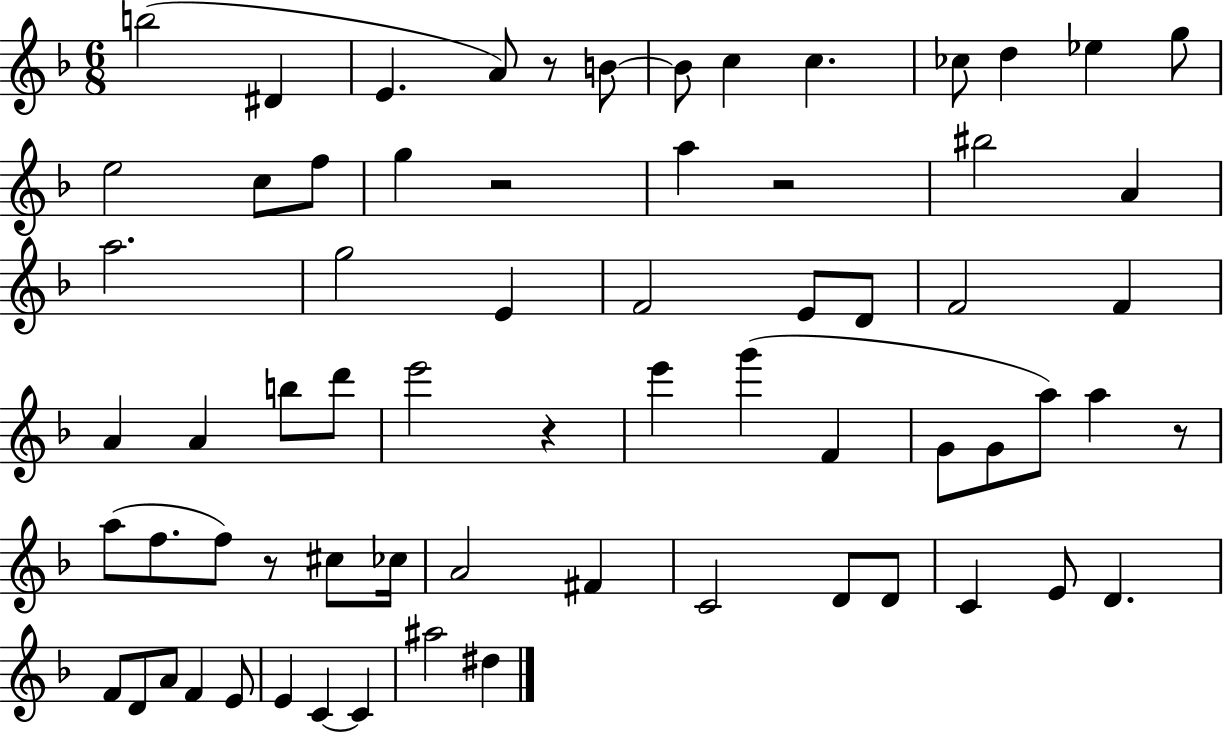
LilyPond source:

{
  \clef treble
  \numericTimeSignature
  \time 6/8
  \key f \major
  b''2( dis'4 | e'4. a'8) r8 b'8~ | b'8 c''4 c''4. | ces''8 d''4 ees''4 g''8 | \break e''2 c''8 f''8 | g''4 r2 | a''4 r2 | bis''2 a'4 | \break a''2. | g''2 e'4 | f'2 e'8 d'8 | f'2 f'4 | \break a'4 a'4 b''8 d'''8 | e'''2 r4 | e'''4 g'''4( f'4 | g'8 g'8 a''8) a''4 r8 | \break a''8( f''8. f''8) r8 cis''8 ces''16 | a'2 fis'4 | c'2 d'8 d'8 | c'4 e'8 d'4. | \break f'8 d'8 a'8 f'4 e'8 | e'4 c'4~ c'4 | ais''2 dis''4 | \bar "|."
}